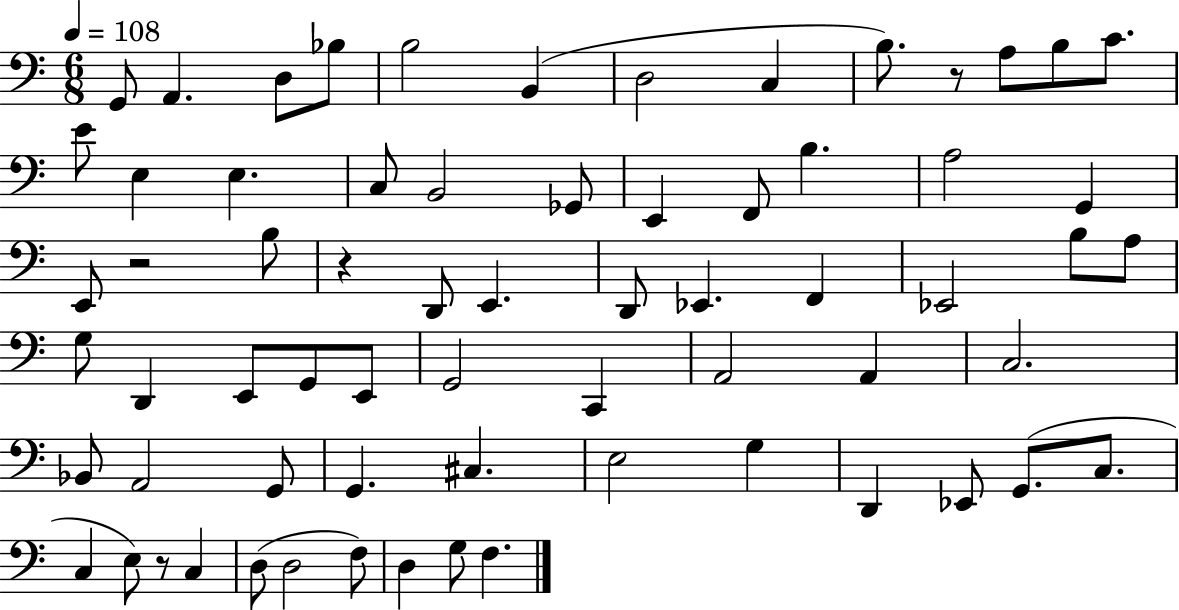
X:1
T:
M:6/8
L:1/8
Q:1/4=108
K:C clef=bass
G,, A,,3 D, _B, | B,4 (B,,2 | D,4 C,2 | B,3/2) z A, B, C3/2 |
E E,2 E,3 | C, B,,4 _G,, | E,,2 F,, B,3 | A,4 G,,2 |
E,, z4 B, | z2 D,, E,,3 | D,, _E,,3 F,,2 | _E,,4 B, A, |
G, D,,2 E,, G,, E,, | G,,4 C,,2 | A,,4 A,,2 | C,6 |
_B,, A,,4 G,, | G,,3 ^C,3 | E,4 G,2 | D,,2 _E,, (G,,3/2 C,3/2 |
C,2 E,) z C,2 | (D, D,4 F,) | D,2 G, F,3 |]